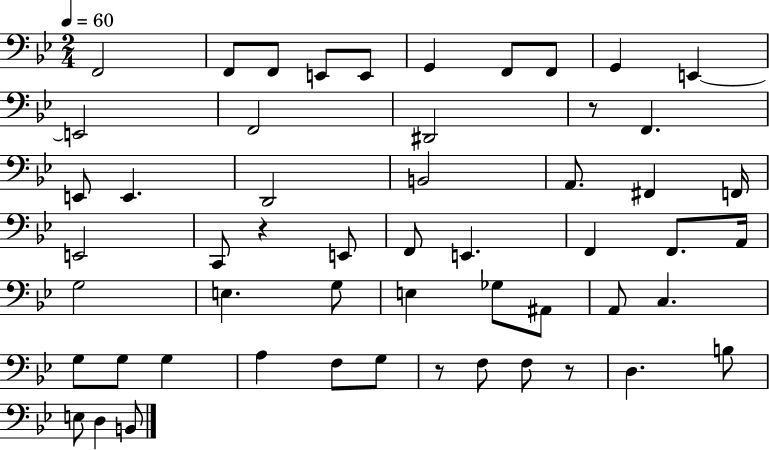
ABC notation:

X:1
T:
M:2/4
L:1/8
Q:1/4=60
K:Bb clef=bass
F,,4 | F,, F,, =E,, =E,, | G,,2 F,, F,, | G,,2 =E,,2- |
=E,,4 | F,,4 | ^D,,4 | z F,,3 |
=E,, =E,,3 | D,,4 | =B,,4 | A,,3/2 ^F,,2 =F,,/2 |
=E,,4 | C,, z2 =E,, | F,, =E,,3 | F,,2 F,,3/2 A,,/2 |
G,4 | =E,3 G, | =E,2 _G, ^A,, | A,, C,3 |
G, G, G,2 | A,2 F, G, | z F, F, z | D,3 =B, |
=E, D,2 =B,, |]